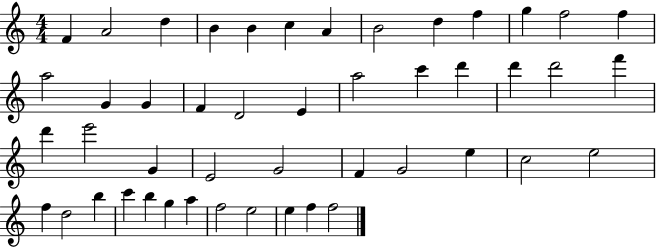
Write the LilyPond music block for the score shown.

{
  \clef treble
  \numericTimeSignature
  \time 4/4
  \key c \major
  f'4 a'2 d''4 | b'4 b'4 c''4 a'4 | b'2 d''4 f''4 | g''4 f''2 f''4 | \break a''2 g'4 g'4 | f'4 d'2 e'4 | a''2 c'''4 d'''4 | d'''4 d'''2 f'''4 | \break d'''4 e'''2 g'4 | e'2 g'2 | f'4 g'2 e''4 | c''2 e''2 | \break f''4 d''2 b''4 | c'''4 b''4 g''4 a''4 | f''2 e''2 | e''4 f''4 f''2 | \break \bar "|."
}